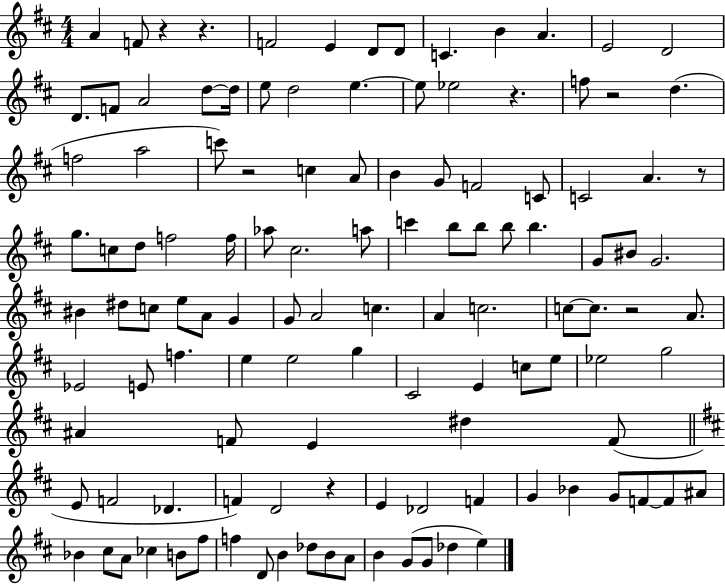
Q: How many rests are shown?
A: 8